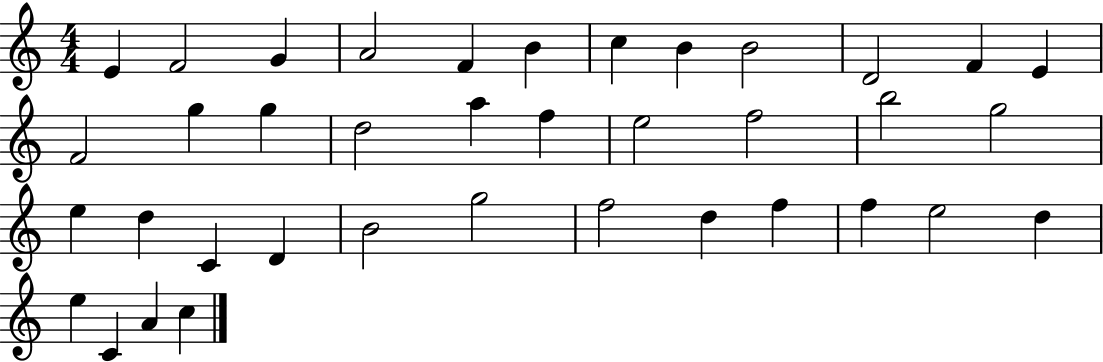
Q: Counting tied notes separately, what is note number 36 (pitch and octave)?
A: C4